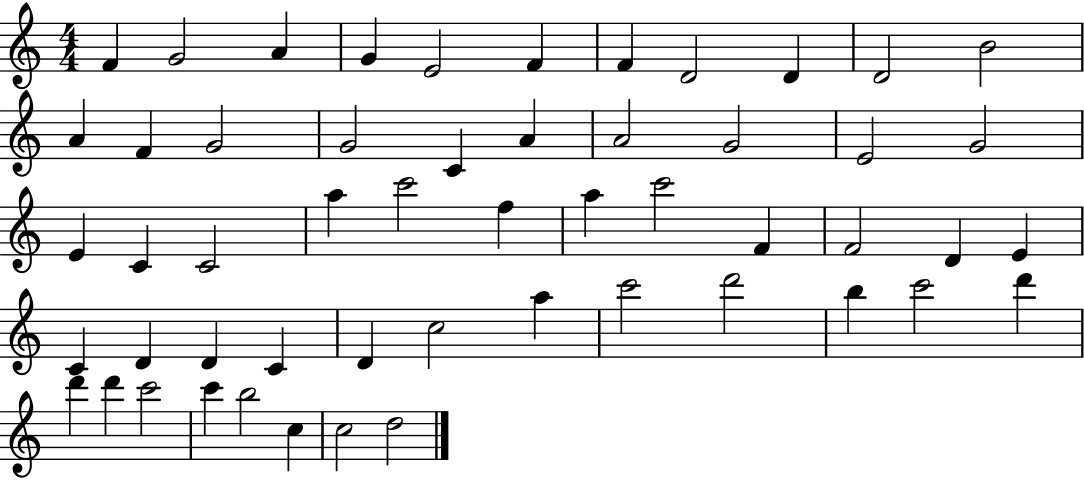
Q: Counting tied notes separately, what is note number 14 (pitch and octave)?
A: G4